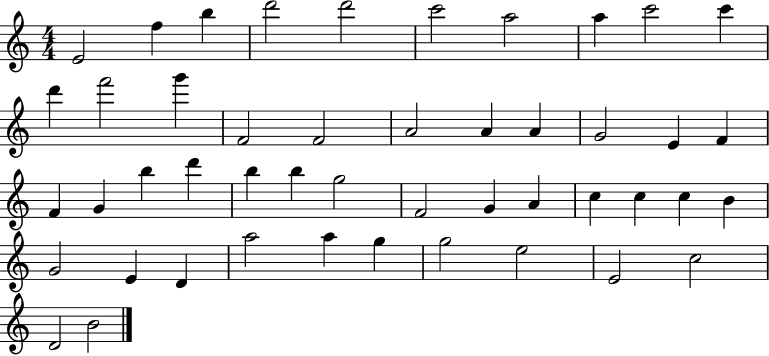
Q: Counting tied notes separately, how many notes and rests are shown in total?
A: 47